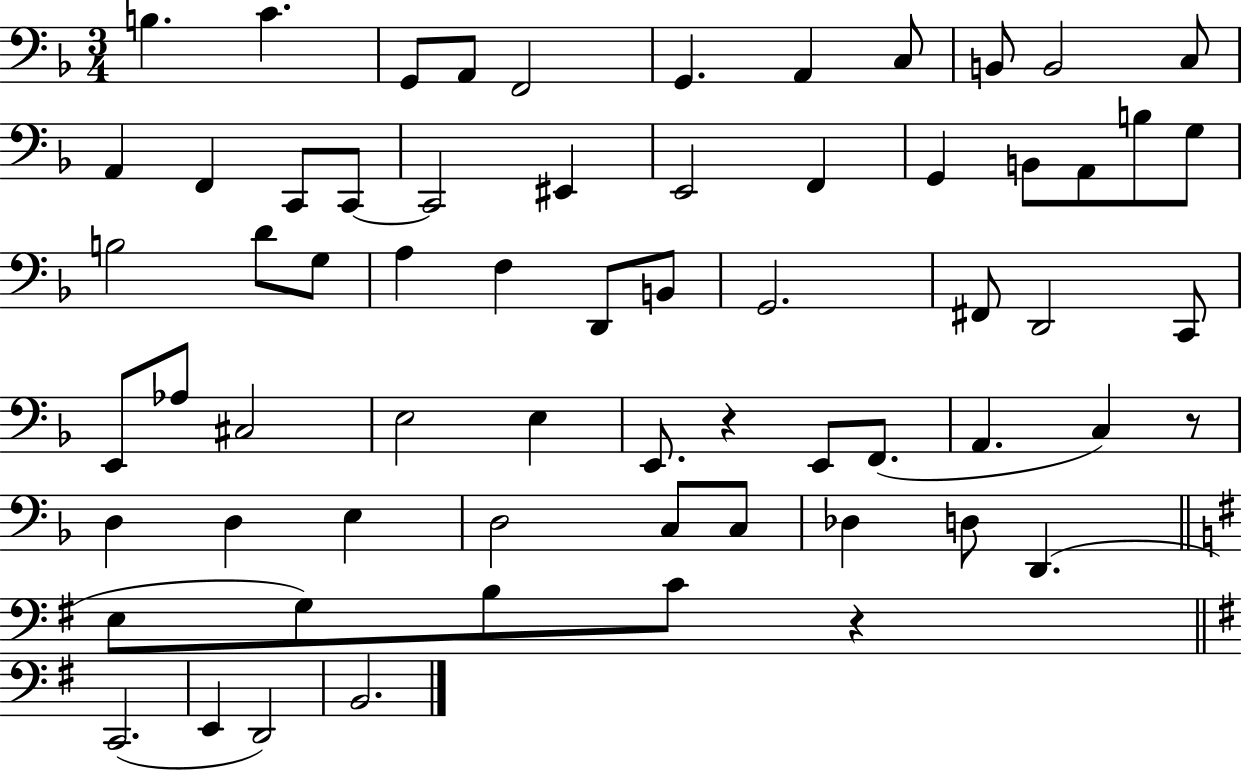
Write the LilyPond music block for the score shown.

{
  \clef bass
  \numericTimeSignature
  \time 3/4
  \key f \major
  b4. c'4. | g,8 a,8 f,2 | g,4. a,4 c8 | b,8 b,2 c8 | \break a,4 f,4 c,8 c,8~ | c,2 eis,4 | e,2 f,4 | g,4 b,8 a,8 b8 g8 | \break b2 d'8 g8 | a4 f4 d,8 b,8 | g,2. | fis,8 d,2 c,8 | \break e,8 aes8 cis2 | e2 e4 | e,8. r4 e,8 f,8.( | a,4. c4) r8 | \break d4 d4 e4 | d2 c8 c8 | des4 d8 d,4.( | \bar "||" \break \key g \major e8 g8) b8 c'8 r4 | \bar "||" \break \key e \minor c,2.( | e,4 d,2) | b,2. | \bar "|."
}